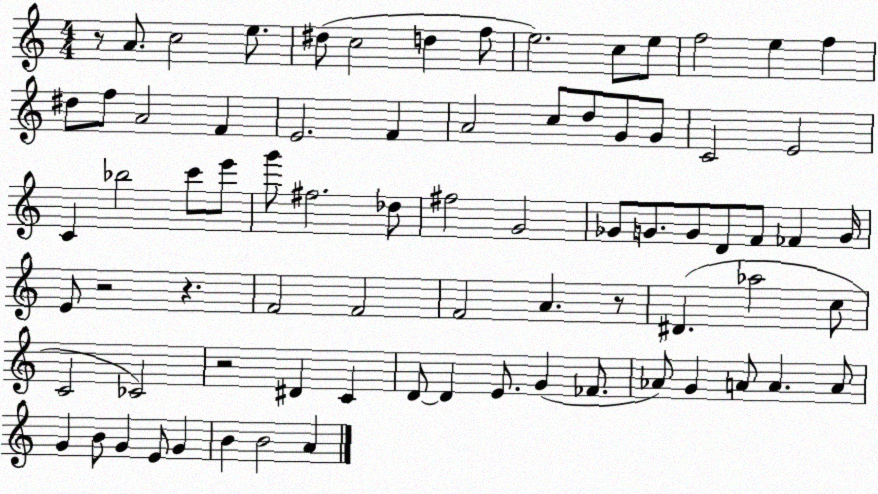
X:1
T:
M:4/4
L:1/8
K:C
z A3/2 c4 e3/2 | (^d c4 =d2 f | e6) c e | f4 e2 f2 |
^d f A4 F2 | E6 F2 | A4 c d G G | C4 E4 |
C2 _b4 c' e' | g' ^f6 _d | ^f4 G4 | _G =G3/2 =G D F _F2 =G/2 |
E z4 z3 | F4 F4 | F4 A3 z | (^D3 _a4 c |
C4 _C4) | z4 ^D2 C2 | D- D2 E3/2 (G2 _F3/2 | _A) G2 =A =A3 =A |
G2 B G2 E G2 | B2 B4 A2 |]